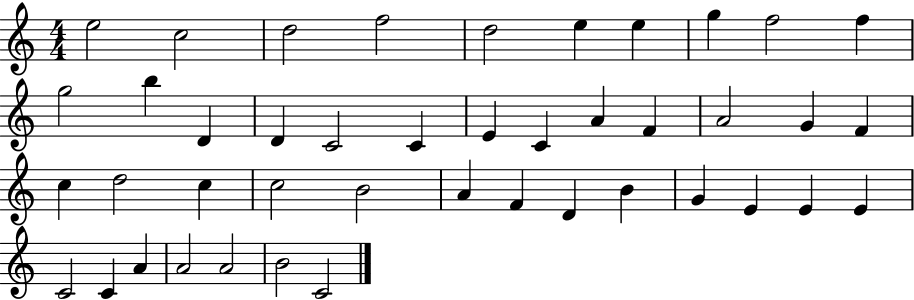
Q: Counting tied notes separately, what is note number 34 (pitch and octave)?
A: E4